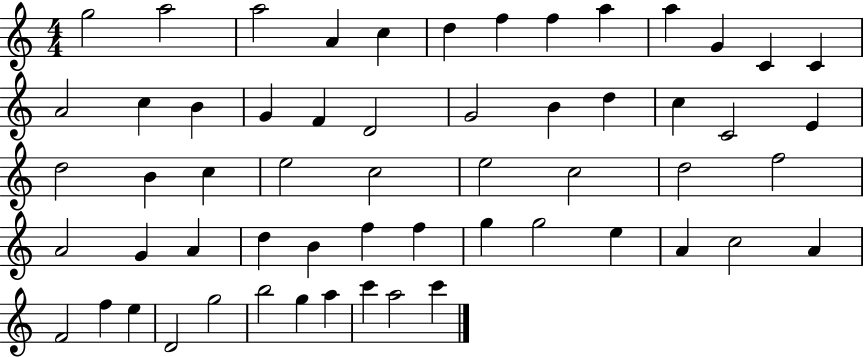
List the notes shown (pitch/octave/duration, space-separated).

G5/h A5/h A5/h A4/q C5/q D5/q F5/q F5/q A5/q A5/q G4/q C4/q C4/q A4/h C5/q B4/q G4/q F4/q D4/h G4/h B4/q D5/q C5/q C4/h E4/q D5/h B4/q C5/q E5/h C5/h E5/h C5/h D5/h F5/h A4/h G4/q A4/q D5/q B4/q F5/q F5/q G5/q G5/h E5/q A4/q C5/h A4/q F4/h F5/q E5/q D4/h G5/h B5/h G5/q A5/q C6/q A5/h C6/q